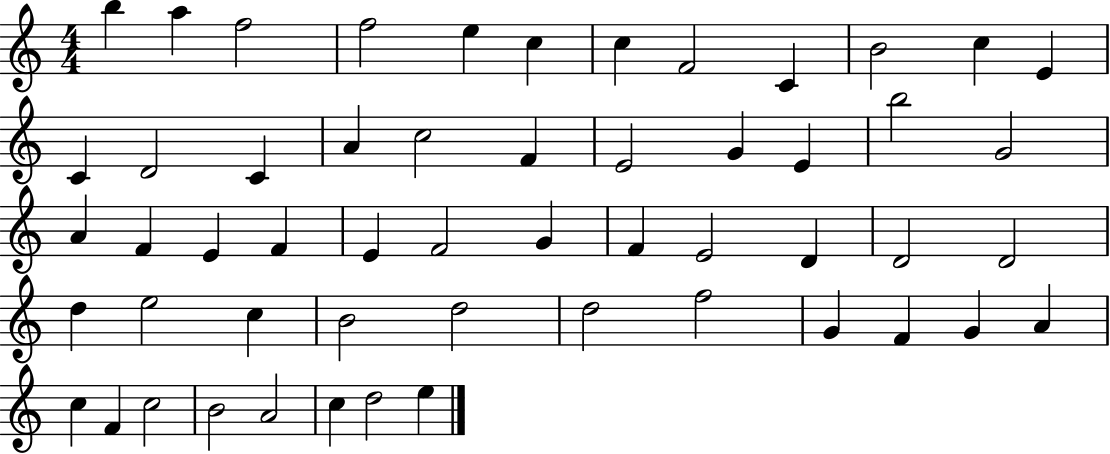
B5/q A5/q F5/h F5/h E5/q C5/q C5/q F4/h C4/q B4/h C5/q E4/q C4/q D4/h C4/q A4/q C5/h F4/q E4/h G4/q E4/q B5/h G4/h A4/q F4/q E4/q F4/q E4/q F4/h G4/q F4/q E4/h D4/q D4/h D4/h D5/q E5/h C5/q B4/h D5/h D5/h F5/h G4/q F4/q G4/q A4/q C5/q F4/q C5/h B4/h A4/h C5/q D5/h E5/q